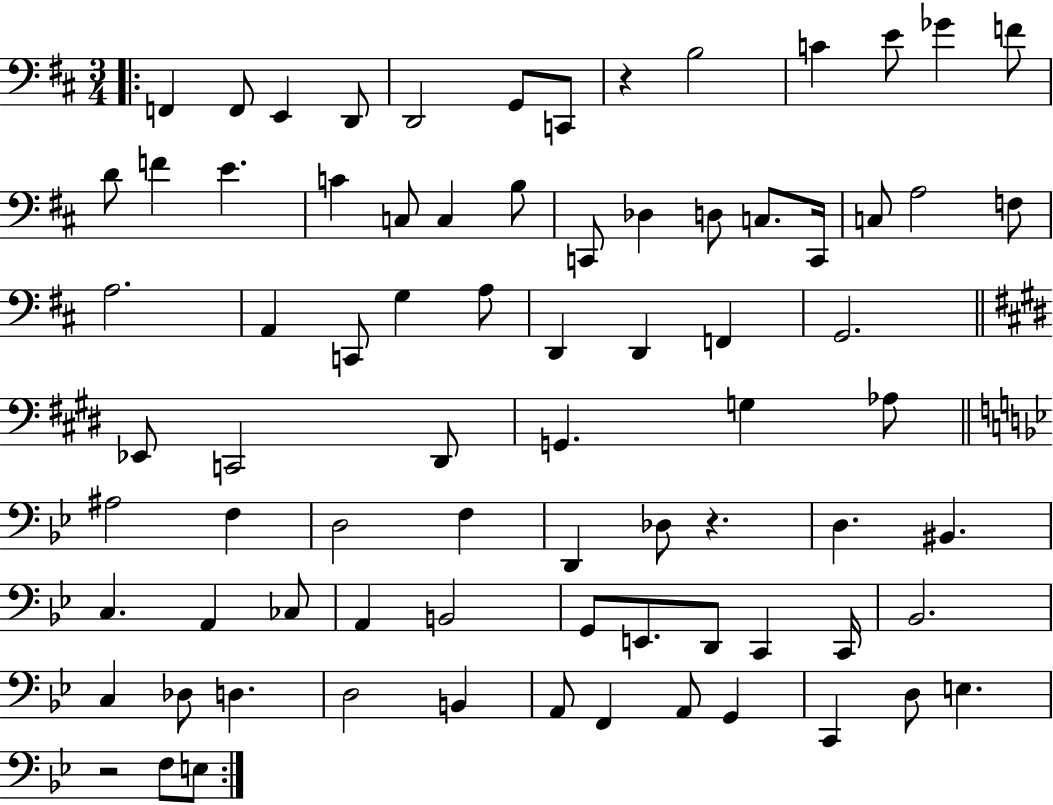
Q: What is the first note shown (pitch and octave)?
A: F2